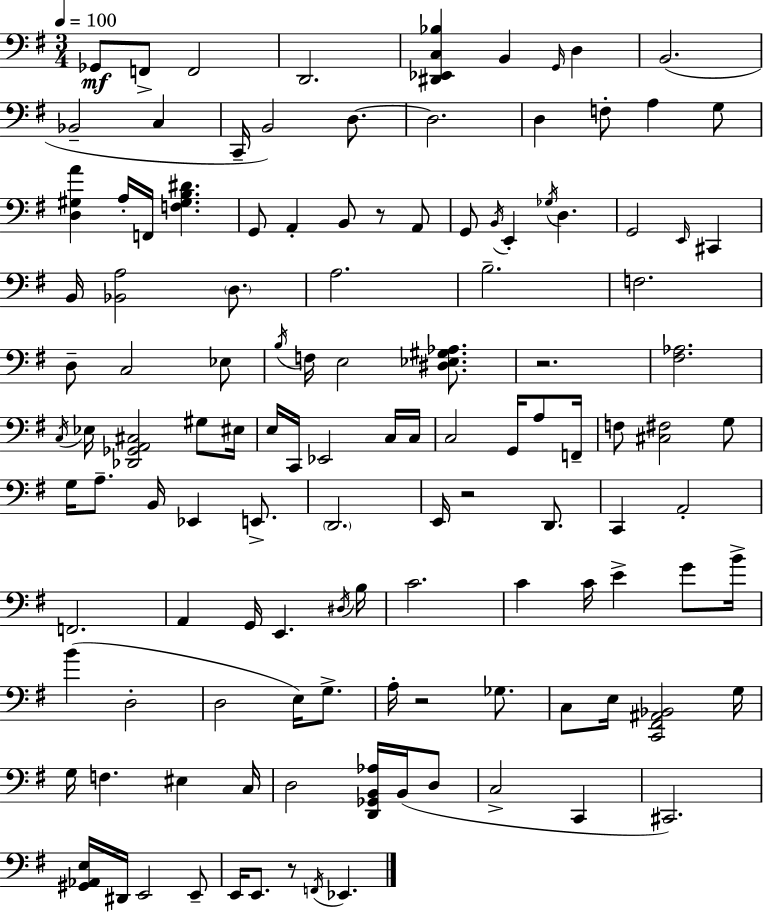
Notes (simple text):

Gb2/e F2/e F2/h D2/h. [D#2,Eb2,C3,Bb3]/q B2/q {G2/s} D3/q B2/h. Bb2/h C3/q C2/s B2/h D3/e. D3/h. D3/q F3/e A3/q G3/e [D3,G#3,A4]/q A3/s F2/s [F3,G#3,B3,D#4]/q. G2/e A2/q B2/e R/e A2/e G2/e {B2/s} E2/q {Gb3/s} D3/q. G2/h {E2/s} C#2/q B2/s [Bb2,A3]/h D3/e. A3/h. B3/h. F3/h. D3/e C3/h Eb3/e {B3/s} F3/s E3/h [D#3,Eb3,G#3,Ab3]/e. R/h. [F#3,Ab3]/h. {C3/s} Eb3/s [Db2,Gb2,A2,C#3]/h G#3/e E#3/s E3/s C2/s Eb2/h C3/s C3/s C3/h G2/s A3/e F2/s F3/e [C#3,F#3]/h G3/e G3/s A3/e. B2/s Eb2/q E2/e. D2/h. E2/s R/h D2/e. C2/q A2/h F2/h. A2/q G2/s E2/q. {D#3/s} B3/s C4/h. C4/q C4/s E4/q G4/e B4/s B4/q D3/h D3/h E3/s G3/e. A3/s R/h Gb3/e. C3/e E3/s [C2,F#2,A#2,Bb2]/h G3/s G3/s F3/q. E#3/q C3/s D3/h [D2,Gb2,B2,Ab3]/s B2/s D3/e C3/h C2/q C#2/h. [G#2,Ab2,E3]/s D#2/s E2/h E2/e E2/s E2/e. R/e {F2/s} Eb2/q.